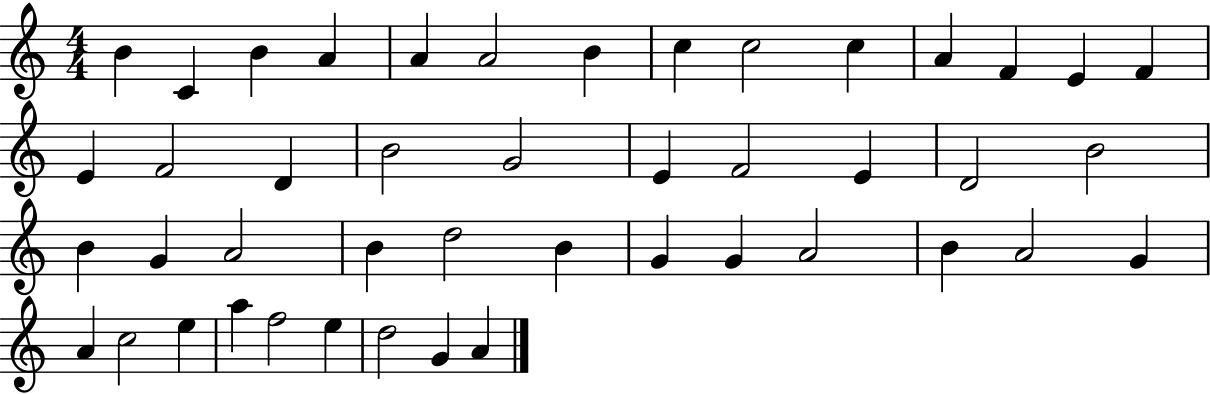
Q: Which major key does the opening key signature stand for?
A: C major